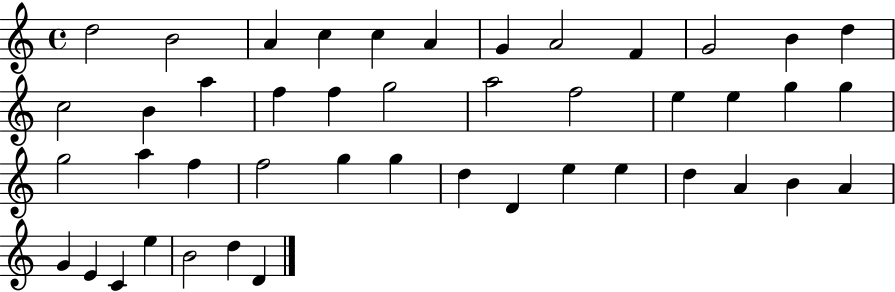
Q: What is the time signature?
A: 4/4